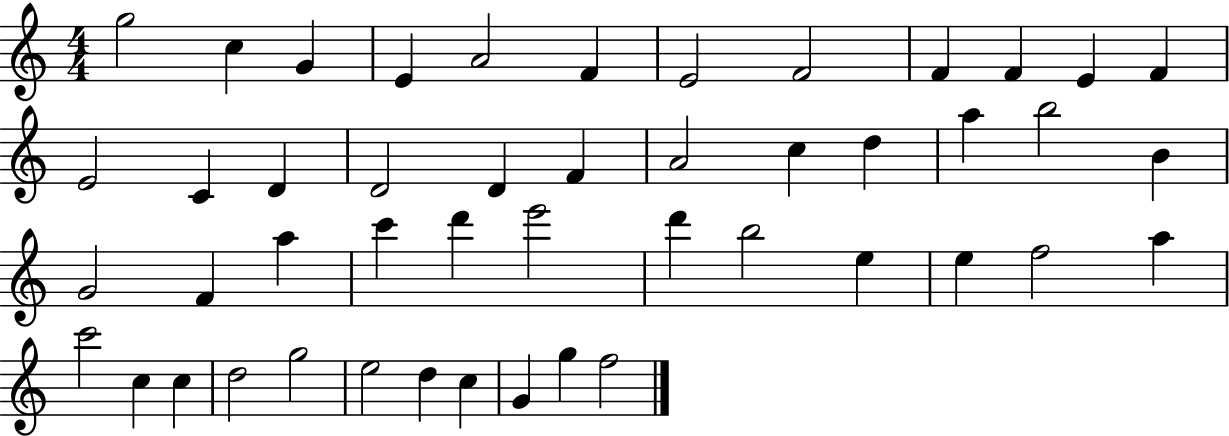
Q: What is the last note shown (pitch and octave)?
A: F5